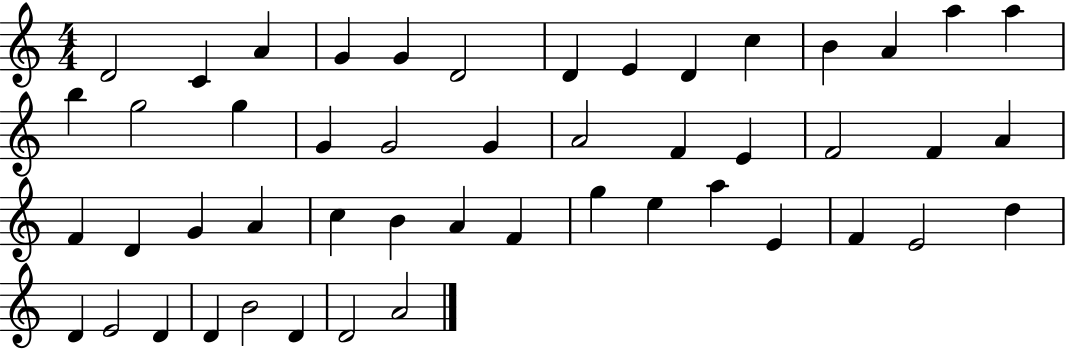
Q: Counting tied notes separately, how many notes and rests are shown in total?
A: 49